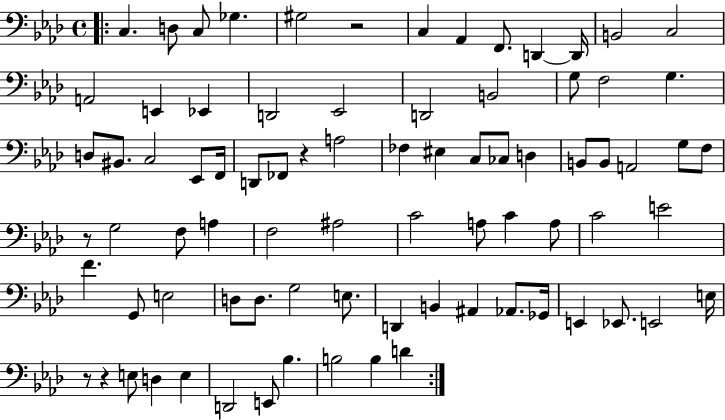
{
  \clef bass
  \time 4/4
  \defaultTimeSignature
  \key aes \major
  \repeat volta 2 { \bar ".|:" c4. d8 c8 ges4. | gis2 r2 | c4 aes,4 f,8. d,4~ d,16 | b,2 c2 | \break a,2 e,4 ees,4 | d,2 ees,2 | d,2 b,2 | g8 f2 g4. | \break d8 bis,8. c2 ees,8 f,16 | d,8 fes,8 r4 a2 | fes4 eis4 c8 ces8 d4 | b,8 b,8 a,2 g8 f8 | \break r8 g2 f8 a4 | f2 ais2 | c'2 a8 c'4 a8 | c'2 e'2 | \break f'4. g,8 e2 | d8 d8. g2 e8. | d,4 b,4 ais,4 aes,8. ges,16 | e,4 ees,8. e,2 e16 | \break r8 r4 e8 d4 e4 | d,2 e,8 bes4. | b2 b4 d'4 | }
}